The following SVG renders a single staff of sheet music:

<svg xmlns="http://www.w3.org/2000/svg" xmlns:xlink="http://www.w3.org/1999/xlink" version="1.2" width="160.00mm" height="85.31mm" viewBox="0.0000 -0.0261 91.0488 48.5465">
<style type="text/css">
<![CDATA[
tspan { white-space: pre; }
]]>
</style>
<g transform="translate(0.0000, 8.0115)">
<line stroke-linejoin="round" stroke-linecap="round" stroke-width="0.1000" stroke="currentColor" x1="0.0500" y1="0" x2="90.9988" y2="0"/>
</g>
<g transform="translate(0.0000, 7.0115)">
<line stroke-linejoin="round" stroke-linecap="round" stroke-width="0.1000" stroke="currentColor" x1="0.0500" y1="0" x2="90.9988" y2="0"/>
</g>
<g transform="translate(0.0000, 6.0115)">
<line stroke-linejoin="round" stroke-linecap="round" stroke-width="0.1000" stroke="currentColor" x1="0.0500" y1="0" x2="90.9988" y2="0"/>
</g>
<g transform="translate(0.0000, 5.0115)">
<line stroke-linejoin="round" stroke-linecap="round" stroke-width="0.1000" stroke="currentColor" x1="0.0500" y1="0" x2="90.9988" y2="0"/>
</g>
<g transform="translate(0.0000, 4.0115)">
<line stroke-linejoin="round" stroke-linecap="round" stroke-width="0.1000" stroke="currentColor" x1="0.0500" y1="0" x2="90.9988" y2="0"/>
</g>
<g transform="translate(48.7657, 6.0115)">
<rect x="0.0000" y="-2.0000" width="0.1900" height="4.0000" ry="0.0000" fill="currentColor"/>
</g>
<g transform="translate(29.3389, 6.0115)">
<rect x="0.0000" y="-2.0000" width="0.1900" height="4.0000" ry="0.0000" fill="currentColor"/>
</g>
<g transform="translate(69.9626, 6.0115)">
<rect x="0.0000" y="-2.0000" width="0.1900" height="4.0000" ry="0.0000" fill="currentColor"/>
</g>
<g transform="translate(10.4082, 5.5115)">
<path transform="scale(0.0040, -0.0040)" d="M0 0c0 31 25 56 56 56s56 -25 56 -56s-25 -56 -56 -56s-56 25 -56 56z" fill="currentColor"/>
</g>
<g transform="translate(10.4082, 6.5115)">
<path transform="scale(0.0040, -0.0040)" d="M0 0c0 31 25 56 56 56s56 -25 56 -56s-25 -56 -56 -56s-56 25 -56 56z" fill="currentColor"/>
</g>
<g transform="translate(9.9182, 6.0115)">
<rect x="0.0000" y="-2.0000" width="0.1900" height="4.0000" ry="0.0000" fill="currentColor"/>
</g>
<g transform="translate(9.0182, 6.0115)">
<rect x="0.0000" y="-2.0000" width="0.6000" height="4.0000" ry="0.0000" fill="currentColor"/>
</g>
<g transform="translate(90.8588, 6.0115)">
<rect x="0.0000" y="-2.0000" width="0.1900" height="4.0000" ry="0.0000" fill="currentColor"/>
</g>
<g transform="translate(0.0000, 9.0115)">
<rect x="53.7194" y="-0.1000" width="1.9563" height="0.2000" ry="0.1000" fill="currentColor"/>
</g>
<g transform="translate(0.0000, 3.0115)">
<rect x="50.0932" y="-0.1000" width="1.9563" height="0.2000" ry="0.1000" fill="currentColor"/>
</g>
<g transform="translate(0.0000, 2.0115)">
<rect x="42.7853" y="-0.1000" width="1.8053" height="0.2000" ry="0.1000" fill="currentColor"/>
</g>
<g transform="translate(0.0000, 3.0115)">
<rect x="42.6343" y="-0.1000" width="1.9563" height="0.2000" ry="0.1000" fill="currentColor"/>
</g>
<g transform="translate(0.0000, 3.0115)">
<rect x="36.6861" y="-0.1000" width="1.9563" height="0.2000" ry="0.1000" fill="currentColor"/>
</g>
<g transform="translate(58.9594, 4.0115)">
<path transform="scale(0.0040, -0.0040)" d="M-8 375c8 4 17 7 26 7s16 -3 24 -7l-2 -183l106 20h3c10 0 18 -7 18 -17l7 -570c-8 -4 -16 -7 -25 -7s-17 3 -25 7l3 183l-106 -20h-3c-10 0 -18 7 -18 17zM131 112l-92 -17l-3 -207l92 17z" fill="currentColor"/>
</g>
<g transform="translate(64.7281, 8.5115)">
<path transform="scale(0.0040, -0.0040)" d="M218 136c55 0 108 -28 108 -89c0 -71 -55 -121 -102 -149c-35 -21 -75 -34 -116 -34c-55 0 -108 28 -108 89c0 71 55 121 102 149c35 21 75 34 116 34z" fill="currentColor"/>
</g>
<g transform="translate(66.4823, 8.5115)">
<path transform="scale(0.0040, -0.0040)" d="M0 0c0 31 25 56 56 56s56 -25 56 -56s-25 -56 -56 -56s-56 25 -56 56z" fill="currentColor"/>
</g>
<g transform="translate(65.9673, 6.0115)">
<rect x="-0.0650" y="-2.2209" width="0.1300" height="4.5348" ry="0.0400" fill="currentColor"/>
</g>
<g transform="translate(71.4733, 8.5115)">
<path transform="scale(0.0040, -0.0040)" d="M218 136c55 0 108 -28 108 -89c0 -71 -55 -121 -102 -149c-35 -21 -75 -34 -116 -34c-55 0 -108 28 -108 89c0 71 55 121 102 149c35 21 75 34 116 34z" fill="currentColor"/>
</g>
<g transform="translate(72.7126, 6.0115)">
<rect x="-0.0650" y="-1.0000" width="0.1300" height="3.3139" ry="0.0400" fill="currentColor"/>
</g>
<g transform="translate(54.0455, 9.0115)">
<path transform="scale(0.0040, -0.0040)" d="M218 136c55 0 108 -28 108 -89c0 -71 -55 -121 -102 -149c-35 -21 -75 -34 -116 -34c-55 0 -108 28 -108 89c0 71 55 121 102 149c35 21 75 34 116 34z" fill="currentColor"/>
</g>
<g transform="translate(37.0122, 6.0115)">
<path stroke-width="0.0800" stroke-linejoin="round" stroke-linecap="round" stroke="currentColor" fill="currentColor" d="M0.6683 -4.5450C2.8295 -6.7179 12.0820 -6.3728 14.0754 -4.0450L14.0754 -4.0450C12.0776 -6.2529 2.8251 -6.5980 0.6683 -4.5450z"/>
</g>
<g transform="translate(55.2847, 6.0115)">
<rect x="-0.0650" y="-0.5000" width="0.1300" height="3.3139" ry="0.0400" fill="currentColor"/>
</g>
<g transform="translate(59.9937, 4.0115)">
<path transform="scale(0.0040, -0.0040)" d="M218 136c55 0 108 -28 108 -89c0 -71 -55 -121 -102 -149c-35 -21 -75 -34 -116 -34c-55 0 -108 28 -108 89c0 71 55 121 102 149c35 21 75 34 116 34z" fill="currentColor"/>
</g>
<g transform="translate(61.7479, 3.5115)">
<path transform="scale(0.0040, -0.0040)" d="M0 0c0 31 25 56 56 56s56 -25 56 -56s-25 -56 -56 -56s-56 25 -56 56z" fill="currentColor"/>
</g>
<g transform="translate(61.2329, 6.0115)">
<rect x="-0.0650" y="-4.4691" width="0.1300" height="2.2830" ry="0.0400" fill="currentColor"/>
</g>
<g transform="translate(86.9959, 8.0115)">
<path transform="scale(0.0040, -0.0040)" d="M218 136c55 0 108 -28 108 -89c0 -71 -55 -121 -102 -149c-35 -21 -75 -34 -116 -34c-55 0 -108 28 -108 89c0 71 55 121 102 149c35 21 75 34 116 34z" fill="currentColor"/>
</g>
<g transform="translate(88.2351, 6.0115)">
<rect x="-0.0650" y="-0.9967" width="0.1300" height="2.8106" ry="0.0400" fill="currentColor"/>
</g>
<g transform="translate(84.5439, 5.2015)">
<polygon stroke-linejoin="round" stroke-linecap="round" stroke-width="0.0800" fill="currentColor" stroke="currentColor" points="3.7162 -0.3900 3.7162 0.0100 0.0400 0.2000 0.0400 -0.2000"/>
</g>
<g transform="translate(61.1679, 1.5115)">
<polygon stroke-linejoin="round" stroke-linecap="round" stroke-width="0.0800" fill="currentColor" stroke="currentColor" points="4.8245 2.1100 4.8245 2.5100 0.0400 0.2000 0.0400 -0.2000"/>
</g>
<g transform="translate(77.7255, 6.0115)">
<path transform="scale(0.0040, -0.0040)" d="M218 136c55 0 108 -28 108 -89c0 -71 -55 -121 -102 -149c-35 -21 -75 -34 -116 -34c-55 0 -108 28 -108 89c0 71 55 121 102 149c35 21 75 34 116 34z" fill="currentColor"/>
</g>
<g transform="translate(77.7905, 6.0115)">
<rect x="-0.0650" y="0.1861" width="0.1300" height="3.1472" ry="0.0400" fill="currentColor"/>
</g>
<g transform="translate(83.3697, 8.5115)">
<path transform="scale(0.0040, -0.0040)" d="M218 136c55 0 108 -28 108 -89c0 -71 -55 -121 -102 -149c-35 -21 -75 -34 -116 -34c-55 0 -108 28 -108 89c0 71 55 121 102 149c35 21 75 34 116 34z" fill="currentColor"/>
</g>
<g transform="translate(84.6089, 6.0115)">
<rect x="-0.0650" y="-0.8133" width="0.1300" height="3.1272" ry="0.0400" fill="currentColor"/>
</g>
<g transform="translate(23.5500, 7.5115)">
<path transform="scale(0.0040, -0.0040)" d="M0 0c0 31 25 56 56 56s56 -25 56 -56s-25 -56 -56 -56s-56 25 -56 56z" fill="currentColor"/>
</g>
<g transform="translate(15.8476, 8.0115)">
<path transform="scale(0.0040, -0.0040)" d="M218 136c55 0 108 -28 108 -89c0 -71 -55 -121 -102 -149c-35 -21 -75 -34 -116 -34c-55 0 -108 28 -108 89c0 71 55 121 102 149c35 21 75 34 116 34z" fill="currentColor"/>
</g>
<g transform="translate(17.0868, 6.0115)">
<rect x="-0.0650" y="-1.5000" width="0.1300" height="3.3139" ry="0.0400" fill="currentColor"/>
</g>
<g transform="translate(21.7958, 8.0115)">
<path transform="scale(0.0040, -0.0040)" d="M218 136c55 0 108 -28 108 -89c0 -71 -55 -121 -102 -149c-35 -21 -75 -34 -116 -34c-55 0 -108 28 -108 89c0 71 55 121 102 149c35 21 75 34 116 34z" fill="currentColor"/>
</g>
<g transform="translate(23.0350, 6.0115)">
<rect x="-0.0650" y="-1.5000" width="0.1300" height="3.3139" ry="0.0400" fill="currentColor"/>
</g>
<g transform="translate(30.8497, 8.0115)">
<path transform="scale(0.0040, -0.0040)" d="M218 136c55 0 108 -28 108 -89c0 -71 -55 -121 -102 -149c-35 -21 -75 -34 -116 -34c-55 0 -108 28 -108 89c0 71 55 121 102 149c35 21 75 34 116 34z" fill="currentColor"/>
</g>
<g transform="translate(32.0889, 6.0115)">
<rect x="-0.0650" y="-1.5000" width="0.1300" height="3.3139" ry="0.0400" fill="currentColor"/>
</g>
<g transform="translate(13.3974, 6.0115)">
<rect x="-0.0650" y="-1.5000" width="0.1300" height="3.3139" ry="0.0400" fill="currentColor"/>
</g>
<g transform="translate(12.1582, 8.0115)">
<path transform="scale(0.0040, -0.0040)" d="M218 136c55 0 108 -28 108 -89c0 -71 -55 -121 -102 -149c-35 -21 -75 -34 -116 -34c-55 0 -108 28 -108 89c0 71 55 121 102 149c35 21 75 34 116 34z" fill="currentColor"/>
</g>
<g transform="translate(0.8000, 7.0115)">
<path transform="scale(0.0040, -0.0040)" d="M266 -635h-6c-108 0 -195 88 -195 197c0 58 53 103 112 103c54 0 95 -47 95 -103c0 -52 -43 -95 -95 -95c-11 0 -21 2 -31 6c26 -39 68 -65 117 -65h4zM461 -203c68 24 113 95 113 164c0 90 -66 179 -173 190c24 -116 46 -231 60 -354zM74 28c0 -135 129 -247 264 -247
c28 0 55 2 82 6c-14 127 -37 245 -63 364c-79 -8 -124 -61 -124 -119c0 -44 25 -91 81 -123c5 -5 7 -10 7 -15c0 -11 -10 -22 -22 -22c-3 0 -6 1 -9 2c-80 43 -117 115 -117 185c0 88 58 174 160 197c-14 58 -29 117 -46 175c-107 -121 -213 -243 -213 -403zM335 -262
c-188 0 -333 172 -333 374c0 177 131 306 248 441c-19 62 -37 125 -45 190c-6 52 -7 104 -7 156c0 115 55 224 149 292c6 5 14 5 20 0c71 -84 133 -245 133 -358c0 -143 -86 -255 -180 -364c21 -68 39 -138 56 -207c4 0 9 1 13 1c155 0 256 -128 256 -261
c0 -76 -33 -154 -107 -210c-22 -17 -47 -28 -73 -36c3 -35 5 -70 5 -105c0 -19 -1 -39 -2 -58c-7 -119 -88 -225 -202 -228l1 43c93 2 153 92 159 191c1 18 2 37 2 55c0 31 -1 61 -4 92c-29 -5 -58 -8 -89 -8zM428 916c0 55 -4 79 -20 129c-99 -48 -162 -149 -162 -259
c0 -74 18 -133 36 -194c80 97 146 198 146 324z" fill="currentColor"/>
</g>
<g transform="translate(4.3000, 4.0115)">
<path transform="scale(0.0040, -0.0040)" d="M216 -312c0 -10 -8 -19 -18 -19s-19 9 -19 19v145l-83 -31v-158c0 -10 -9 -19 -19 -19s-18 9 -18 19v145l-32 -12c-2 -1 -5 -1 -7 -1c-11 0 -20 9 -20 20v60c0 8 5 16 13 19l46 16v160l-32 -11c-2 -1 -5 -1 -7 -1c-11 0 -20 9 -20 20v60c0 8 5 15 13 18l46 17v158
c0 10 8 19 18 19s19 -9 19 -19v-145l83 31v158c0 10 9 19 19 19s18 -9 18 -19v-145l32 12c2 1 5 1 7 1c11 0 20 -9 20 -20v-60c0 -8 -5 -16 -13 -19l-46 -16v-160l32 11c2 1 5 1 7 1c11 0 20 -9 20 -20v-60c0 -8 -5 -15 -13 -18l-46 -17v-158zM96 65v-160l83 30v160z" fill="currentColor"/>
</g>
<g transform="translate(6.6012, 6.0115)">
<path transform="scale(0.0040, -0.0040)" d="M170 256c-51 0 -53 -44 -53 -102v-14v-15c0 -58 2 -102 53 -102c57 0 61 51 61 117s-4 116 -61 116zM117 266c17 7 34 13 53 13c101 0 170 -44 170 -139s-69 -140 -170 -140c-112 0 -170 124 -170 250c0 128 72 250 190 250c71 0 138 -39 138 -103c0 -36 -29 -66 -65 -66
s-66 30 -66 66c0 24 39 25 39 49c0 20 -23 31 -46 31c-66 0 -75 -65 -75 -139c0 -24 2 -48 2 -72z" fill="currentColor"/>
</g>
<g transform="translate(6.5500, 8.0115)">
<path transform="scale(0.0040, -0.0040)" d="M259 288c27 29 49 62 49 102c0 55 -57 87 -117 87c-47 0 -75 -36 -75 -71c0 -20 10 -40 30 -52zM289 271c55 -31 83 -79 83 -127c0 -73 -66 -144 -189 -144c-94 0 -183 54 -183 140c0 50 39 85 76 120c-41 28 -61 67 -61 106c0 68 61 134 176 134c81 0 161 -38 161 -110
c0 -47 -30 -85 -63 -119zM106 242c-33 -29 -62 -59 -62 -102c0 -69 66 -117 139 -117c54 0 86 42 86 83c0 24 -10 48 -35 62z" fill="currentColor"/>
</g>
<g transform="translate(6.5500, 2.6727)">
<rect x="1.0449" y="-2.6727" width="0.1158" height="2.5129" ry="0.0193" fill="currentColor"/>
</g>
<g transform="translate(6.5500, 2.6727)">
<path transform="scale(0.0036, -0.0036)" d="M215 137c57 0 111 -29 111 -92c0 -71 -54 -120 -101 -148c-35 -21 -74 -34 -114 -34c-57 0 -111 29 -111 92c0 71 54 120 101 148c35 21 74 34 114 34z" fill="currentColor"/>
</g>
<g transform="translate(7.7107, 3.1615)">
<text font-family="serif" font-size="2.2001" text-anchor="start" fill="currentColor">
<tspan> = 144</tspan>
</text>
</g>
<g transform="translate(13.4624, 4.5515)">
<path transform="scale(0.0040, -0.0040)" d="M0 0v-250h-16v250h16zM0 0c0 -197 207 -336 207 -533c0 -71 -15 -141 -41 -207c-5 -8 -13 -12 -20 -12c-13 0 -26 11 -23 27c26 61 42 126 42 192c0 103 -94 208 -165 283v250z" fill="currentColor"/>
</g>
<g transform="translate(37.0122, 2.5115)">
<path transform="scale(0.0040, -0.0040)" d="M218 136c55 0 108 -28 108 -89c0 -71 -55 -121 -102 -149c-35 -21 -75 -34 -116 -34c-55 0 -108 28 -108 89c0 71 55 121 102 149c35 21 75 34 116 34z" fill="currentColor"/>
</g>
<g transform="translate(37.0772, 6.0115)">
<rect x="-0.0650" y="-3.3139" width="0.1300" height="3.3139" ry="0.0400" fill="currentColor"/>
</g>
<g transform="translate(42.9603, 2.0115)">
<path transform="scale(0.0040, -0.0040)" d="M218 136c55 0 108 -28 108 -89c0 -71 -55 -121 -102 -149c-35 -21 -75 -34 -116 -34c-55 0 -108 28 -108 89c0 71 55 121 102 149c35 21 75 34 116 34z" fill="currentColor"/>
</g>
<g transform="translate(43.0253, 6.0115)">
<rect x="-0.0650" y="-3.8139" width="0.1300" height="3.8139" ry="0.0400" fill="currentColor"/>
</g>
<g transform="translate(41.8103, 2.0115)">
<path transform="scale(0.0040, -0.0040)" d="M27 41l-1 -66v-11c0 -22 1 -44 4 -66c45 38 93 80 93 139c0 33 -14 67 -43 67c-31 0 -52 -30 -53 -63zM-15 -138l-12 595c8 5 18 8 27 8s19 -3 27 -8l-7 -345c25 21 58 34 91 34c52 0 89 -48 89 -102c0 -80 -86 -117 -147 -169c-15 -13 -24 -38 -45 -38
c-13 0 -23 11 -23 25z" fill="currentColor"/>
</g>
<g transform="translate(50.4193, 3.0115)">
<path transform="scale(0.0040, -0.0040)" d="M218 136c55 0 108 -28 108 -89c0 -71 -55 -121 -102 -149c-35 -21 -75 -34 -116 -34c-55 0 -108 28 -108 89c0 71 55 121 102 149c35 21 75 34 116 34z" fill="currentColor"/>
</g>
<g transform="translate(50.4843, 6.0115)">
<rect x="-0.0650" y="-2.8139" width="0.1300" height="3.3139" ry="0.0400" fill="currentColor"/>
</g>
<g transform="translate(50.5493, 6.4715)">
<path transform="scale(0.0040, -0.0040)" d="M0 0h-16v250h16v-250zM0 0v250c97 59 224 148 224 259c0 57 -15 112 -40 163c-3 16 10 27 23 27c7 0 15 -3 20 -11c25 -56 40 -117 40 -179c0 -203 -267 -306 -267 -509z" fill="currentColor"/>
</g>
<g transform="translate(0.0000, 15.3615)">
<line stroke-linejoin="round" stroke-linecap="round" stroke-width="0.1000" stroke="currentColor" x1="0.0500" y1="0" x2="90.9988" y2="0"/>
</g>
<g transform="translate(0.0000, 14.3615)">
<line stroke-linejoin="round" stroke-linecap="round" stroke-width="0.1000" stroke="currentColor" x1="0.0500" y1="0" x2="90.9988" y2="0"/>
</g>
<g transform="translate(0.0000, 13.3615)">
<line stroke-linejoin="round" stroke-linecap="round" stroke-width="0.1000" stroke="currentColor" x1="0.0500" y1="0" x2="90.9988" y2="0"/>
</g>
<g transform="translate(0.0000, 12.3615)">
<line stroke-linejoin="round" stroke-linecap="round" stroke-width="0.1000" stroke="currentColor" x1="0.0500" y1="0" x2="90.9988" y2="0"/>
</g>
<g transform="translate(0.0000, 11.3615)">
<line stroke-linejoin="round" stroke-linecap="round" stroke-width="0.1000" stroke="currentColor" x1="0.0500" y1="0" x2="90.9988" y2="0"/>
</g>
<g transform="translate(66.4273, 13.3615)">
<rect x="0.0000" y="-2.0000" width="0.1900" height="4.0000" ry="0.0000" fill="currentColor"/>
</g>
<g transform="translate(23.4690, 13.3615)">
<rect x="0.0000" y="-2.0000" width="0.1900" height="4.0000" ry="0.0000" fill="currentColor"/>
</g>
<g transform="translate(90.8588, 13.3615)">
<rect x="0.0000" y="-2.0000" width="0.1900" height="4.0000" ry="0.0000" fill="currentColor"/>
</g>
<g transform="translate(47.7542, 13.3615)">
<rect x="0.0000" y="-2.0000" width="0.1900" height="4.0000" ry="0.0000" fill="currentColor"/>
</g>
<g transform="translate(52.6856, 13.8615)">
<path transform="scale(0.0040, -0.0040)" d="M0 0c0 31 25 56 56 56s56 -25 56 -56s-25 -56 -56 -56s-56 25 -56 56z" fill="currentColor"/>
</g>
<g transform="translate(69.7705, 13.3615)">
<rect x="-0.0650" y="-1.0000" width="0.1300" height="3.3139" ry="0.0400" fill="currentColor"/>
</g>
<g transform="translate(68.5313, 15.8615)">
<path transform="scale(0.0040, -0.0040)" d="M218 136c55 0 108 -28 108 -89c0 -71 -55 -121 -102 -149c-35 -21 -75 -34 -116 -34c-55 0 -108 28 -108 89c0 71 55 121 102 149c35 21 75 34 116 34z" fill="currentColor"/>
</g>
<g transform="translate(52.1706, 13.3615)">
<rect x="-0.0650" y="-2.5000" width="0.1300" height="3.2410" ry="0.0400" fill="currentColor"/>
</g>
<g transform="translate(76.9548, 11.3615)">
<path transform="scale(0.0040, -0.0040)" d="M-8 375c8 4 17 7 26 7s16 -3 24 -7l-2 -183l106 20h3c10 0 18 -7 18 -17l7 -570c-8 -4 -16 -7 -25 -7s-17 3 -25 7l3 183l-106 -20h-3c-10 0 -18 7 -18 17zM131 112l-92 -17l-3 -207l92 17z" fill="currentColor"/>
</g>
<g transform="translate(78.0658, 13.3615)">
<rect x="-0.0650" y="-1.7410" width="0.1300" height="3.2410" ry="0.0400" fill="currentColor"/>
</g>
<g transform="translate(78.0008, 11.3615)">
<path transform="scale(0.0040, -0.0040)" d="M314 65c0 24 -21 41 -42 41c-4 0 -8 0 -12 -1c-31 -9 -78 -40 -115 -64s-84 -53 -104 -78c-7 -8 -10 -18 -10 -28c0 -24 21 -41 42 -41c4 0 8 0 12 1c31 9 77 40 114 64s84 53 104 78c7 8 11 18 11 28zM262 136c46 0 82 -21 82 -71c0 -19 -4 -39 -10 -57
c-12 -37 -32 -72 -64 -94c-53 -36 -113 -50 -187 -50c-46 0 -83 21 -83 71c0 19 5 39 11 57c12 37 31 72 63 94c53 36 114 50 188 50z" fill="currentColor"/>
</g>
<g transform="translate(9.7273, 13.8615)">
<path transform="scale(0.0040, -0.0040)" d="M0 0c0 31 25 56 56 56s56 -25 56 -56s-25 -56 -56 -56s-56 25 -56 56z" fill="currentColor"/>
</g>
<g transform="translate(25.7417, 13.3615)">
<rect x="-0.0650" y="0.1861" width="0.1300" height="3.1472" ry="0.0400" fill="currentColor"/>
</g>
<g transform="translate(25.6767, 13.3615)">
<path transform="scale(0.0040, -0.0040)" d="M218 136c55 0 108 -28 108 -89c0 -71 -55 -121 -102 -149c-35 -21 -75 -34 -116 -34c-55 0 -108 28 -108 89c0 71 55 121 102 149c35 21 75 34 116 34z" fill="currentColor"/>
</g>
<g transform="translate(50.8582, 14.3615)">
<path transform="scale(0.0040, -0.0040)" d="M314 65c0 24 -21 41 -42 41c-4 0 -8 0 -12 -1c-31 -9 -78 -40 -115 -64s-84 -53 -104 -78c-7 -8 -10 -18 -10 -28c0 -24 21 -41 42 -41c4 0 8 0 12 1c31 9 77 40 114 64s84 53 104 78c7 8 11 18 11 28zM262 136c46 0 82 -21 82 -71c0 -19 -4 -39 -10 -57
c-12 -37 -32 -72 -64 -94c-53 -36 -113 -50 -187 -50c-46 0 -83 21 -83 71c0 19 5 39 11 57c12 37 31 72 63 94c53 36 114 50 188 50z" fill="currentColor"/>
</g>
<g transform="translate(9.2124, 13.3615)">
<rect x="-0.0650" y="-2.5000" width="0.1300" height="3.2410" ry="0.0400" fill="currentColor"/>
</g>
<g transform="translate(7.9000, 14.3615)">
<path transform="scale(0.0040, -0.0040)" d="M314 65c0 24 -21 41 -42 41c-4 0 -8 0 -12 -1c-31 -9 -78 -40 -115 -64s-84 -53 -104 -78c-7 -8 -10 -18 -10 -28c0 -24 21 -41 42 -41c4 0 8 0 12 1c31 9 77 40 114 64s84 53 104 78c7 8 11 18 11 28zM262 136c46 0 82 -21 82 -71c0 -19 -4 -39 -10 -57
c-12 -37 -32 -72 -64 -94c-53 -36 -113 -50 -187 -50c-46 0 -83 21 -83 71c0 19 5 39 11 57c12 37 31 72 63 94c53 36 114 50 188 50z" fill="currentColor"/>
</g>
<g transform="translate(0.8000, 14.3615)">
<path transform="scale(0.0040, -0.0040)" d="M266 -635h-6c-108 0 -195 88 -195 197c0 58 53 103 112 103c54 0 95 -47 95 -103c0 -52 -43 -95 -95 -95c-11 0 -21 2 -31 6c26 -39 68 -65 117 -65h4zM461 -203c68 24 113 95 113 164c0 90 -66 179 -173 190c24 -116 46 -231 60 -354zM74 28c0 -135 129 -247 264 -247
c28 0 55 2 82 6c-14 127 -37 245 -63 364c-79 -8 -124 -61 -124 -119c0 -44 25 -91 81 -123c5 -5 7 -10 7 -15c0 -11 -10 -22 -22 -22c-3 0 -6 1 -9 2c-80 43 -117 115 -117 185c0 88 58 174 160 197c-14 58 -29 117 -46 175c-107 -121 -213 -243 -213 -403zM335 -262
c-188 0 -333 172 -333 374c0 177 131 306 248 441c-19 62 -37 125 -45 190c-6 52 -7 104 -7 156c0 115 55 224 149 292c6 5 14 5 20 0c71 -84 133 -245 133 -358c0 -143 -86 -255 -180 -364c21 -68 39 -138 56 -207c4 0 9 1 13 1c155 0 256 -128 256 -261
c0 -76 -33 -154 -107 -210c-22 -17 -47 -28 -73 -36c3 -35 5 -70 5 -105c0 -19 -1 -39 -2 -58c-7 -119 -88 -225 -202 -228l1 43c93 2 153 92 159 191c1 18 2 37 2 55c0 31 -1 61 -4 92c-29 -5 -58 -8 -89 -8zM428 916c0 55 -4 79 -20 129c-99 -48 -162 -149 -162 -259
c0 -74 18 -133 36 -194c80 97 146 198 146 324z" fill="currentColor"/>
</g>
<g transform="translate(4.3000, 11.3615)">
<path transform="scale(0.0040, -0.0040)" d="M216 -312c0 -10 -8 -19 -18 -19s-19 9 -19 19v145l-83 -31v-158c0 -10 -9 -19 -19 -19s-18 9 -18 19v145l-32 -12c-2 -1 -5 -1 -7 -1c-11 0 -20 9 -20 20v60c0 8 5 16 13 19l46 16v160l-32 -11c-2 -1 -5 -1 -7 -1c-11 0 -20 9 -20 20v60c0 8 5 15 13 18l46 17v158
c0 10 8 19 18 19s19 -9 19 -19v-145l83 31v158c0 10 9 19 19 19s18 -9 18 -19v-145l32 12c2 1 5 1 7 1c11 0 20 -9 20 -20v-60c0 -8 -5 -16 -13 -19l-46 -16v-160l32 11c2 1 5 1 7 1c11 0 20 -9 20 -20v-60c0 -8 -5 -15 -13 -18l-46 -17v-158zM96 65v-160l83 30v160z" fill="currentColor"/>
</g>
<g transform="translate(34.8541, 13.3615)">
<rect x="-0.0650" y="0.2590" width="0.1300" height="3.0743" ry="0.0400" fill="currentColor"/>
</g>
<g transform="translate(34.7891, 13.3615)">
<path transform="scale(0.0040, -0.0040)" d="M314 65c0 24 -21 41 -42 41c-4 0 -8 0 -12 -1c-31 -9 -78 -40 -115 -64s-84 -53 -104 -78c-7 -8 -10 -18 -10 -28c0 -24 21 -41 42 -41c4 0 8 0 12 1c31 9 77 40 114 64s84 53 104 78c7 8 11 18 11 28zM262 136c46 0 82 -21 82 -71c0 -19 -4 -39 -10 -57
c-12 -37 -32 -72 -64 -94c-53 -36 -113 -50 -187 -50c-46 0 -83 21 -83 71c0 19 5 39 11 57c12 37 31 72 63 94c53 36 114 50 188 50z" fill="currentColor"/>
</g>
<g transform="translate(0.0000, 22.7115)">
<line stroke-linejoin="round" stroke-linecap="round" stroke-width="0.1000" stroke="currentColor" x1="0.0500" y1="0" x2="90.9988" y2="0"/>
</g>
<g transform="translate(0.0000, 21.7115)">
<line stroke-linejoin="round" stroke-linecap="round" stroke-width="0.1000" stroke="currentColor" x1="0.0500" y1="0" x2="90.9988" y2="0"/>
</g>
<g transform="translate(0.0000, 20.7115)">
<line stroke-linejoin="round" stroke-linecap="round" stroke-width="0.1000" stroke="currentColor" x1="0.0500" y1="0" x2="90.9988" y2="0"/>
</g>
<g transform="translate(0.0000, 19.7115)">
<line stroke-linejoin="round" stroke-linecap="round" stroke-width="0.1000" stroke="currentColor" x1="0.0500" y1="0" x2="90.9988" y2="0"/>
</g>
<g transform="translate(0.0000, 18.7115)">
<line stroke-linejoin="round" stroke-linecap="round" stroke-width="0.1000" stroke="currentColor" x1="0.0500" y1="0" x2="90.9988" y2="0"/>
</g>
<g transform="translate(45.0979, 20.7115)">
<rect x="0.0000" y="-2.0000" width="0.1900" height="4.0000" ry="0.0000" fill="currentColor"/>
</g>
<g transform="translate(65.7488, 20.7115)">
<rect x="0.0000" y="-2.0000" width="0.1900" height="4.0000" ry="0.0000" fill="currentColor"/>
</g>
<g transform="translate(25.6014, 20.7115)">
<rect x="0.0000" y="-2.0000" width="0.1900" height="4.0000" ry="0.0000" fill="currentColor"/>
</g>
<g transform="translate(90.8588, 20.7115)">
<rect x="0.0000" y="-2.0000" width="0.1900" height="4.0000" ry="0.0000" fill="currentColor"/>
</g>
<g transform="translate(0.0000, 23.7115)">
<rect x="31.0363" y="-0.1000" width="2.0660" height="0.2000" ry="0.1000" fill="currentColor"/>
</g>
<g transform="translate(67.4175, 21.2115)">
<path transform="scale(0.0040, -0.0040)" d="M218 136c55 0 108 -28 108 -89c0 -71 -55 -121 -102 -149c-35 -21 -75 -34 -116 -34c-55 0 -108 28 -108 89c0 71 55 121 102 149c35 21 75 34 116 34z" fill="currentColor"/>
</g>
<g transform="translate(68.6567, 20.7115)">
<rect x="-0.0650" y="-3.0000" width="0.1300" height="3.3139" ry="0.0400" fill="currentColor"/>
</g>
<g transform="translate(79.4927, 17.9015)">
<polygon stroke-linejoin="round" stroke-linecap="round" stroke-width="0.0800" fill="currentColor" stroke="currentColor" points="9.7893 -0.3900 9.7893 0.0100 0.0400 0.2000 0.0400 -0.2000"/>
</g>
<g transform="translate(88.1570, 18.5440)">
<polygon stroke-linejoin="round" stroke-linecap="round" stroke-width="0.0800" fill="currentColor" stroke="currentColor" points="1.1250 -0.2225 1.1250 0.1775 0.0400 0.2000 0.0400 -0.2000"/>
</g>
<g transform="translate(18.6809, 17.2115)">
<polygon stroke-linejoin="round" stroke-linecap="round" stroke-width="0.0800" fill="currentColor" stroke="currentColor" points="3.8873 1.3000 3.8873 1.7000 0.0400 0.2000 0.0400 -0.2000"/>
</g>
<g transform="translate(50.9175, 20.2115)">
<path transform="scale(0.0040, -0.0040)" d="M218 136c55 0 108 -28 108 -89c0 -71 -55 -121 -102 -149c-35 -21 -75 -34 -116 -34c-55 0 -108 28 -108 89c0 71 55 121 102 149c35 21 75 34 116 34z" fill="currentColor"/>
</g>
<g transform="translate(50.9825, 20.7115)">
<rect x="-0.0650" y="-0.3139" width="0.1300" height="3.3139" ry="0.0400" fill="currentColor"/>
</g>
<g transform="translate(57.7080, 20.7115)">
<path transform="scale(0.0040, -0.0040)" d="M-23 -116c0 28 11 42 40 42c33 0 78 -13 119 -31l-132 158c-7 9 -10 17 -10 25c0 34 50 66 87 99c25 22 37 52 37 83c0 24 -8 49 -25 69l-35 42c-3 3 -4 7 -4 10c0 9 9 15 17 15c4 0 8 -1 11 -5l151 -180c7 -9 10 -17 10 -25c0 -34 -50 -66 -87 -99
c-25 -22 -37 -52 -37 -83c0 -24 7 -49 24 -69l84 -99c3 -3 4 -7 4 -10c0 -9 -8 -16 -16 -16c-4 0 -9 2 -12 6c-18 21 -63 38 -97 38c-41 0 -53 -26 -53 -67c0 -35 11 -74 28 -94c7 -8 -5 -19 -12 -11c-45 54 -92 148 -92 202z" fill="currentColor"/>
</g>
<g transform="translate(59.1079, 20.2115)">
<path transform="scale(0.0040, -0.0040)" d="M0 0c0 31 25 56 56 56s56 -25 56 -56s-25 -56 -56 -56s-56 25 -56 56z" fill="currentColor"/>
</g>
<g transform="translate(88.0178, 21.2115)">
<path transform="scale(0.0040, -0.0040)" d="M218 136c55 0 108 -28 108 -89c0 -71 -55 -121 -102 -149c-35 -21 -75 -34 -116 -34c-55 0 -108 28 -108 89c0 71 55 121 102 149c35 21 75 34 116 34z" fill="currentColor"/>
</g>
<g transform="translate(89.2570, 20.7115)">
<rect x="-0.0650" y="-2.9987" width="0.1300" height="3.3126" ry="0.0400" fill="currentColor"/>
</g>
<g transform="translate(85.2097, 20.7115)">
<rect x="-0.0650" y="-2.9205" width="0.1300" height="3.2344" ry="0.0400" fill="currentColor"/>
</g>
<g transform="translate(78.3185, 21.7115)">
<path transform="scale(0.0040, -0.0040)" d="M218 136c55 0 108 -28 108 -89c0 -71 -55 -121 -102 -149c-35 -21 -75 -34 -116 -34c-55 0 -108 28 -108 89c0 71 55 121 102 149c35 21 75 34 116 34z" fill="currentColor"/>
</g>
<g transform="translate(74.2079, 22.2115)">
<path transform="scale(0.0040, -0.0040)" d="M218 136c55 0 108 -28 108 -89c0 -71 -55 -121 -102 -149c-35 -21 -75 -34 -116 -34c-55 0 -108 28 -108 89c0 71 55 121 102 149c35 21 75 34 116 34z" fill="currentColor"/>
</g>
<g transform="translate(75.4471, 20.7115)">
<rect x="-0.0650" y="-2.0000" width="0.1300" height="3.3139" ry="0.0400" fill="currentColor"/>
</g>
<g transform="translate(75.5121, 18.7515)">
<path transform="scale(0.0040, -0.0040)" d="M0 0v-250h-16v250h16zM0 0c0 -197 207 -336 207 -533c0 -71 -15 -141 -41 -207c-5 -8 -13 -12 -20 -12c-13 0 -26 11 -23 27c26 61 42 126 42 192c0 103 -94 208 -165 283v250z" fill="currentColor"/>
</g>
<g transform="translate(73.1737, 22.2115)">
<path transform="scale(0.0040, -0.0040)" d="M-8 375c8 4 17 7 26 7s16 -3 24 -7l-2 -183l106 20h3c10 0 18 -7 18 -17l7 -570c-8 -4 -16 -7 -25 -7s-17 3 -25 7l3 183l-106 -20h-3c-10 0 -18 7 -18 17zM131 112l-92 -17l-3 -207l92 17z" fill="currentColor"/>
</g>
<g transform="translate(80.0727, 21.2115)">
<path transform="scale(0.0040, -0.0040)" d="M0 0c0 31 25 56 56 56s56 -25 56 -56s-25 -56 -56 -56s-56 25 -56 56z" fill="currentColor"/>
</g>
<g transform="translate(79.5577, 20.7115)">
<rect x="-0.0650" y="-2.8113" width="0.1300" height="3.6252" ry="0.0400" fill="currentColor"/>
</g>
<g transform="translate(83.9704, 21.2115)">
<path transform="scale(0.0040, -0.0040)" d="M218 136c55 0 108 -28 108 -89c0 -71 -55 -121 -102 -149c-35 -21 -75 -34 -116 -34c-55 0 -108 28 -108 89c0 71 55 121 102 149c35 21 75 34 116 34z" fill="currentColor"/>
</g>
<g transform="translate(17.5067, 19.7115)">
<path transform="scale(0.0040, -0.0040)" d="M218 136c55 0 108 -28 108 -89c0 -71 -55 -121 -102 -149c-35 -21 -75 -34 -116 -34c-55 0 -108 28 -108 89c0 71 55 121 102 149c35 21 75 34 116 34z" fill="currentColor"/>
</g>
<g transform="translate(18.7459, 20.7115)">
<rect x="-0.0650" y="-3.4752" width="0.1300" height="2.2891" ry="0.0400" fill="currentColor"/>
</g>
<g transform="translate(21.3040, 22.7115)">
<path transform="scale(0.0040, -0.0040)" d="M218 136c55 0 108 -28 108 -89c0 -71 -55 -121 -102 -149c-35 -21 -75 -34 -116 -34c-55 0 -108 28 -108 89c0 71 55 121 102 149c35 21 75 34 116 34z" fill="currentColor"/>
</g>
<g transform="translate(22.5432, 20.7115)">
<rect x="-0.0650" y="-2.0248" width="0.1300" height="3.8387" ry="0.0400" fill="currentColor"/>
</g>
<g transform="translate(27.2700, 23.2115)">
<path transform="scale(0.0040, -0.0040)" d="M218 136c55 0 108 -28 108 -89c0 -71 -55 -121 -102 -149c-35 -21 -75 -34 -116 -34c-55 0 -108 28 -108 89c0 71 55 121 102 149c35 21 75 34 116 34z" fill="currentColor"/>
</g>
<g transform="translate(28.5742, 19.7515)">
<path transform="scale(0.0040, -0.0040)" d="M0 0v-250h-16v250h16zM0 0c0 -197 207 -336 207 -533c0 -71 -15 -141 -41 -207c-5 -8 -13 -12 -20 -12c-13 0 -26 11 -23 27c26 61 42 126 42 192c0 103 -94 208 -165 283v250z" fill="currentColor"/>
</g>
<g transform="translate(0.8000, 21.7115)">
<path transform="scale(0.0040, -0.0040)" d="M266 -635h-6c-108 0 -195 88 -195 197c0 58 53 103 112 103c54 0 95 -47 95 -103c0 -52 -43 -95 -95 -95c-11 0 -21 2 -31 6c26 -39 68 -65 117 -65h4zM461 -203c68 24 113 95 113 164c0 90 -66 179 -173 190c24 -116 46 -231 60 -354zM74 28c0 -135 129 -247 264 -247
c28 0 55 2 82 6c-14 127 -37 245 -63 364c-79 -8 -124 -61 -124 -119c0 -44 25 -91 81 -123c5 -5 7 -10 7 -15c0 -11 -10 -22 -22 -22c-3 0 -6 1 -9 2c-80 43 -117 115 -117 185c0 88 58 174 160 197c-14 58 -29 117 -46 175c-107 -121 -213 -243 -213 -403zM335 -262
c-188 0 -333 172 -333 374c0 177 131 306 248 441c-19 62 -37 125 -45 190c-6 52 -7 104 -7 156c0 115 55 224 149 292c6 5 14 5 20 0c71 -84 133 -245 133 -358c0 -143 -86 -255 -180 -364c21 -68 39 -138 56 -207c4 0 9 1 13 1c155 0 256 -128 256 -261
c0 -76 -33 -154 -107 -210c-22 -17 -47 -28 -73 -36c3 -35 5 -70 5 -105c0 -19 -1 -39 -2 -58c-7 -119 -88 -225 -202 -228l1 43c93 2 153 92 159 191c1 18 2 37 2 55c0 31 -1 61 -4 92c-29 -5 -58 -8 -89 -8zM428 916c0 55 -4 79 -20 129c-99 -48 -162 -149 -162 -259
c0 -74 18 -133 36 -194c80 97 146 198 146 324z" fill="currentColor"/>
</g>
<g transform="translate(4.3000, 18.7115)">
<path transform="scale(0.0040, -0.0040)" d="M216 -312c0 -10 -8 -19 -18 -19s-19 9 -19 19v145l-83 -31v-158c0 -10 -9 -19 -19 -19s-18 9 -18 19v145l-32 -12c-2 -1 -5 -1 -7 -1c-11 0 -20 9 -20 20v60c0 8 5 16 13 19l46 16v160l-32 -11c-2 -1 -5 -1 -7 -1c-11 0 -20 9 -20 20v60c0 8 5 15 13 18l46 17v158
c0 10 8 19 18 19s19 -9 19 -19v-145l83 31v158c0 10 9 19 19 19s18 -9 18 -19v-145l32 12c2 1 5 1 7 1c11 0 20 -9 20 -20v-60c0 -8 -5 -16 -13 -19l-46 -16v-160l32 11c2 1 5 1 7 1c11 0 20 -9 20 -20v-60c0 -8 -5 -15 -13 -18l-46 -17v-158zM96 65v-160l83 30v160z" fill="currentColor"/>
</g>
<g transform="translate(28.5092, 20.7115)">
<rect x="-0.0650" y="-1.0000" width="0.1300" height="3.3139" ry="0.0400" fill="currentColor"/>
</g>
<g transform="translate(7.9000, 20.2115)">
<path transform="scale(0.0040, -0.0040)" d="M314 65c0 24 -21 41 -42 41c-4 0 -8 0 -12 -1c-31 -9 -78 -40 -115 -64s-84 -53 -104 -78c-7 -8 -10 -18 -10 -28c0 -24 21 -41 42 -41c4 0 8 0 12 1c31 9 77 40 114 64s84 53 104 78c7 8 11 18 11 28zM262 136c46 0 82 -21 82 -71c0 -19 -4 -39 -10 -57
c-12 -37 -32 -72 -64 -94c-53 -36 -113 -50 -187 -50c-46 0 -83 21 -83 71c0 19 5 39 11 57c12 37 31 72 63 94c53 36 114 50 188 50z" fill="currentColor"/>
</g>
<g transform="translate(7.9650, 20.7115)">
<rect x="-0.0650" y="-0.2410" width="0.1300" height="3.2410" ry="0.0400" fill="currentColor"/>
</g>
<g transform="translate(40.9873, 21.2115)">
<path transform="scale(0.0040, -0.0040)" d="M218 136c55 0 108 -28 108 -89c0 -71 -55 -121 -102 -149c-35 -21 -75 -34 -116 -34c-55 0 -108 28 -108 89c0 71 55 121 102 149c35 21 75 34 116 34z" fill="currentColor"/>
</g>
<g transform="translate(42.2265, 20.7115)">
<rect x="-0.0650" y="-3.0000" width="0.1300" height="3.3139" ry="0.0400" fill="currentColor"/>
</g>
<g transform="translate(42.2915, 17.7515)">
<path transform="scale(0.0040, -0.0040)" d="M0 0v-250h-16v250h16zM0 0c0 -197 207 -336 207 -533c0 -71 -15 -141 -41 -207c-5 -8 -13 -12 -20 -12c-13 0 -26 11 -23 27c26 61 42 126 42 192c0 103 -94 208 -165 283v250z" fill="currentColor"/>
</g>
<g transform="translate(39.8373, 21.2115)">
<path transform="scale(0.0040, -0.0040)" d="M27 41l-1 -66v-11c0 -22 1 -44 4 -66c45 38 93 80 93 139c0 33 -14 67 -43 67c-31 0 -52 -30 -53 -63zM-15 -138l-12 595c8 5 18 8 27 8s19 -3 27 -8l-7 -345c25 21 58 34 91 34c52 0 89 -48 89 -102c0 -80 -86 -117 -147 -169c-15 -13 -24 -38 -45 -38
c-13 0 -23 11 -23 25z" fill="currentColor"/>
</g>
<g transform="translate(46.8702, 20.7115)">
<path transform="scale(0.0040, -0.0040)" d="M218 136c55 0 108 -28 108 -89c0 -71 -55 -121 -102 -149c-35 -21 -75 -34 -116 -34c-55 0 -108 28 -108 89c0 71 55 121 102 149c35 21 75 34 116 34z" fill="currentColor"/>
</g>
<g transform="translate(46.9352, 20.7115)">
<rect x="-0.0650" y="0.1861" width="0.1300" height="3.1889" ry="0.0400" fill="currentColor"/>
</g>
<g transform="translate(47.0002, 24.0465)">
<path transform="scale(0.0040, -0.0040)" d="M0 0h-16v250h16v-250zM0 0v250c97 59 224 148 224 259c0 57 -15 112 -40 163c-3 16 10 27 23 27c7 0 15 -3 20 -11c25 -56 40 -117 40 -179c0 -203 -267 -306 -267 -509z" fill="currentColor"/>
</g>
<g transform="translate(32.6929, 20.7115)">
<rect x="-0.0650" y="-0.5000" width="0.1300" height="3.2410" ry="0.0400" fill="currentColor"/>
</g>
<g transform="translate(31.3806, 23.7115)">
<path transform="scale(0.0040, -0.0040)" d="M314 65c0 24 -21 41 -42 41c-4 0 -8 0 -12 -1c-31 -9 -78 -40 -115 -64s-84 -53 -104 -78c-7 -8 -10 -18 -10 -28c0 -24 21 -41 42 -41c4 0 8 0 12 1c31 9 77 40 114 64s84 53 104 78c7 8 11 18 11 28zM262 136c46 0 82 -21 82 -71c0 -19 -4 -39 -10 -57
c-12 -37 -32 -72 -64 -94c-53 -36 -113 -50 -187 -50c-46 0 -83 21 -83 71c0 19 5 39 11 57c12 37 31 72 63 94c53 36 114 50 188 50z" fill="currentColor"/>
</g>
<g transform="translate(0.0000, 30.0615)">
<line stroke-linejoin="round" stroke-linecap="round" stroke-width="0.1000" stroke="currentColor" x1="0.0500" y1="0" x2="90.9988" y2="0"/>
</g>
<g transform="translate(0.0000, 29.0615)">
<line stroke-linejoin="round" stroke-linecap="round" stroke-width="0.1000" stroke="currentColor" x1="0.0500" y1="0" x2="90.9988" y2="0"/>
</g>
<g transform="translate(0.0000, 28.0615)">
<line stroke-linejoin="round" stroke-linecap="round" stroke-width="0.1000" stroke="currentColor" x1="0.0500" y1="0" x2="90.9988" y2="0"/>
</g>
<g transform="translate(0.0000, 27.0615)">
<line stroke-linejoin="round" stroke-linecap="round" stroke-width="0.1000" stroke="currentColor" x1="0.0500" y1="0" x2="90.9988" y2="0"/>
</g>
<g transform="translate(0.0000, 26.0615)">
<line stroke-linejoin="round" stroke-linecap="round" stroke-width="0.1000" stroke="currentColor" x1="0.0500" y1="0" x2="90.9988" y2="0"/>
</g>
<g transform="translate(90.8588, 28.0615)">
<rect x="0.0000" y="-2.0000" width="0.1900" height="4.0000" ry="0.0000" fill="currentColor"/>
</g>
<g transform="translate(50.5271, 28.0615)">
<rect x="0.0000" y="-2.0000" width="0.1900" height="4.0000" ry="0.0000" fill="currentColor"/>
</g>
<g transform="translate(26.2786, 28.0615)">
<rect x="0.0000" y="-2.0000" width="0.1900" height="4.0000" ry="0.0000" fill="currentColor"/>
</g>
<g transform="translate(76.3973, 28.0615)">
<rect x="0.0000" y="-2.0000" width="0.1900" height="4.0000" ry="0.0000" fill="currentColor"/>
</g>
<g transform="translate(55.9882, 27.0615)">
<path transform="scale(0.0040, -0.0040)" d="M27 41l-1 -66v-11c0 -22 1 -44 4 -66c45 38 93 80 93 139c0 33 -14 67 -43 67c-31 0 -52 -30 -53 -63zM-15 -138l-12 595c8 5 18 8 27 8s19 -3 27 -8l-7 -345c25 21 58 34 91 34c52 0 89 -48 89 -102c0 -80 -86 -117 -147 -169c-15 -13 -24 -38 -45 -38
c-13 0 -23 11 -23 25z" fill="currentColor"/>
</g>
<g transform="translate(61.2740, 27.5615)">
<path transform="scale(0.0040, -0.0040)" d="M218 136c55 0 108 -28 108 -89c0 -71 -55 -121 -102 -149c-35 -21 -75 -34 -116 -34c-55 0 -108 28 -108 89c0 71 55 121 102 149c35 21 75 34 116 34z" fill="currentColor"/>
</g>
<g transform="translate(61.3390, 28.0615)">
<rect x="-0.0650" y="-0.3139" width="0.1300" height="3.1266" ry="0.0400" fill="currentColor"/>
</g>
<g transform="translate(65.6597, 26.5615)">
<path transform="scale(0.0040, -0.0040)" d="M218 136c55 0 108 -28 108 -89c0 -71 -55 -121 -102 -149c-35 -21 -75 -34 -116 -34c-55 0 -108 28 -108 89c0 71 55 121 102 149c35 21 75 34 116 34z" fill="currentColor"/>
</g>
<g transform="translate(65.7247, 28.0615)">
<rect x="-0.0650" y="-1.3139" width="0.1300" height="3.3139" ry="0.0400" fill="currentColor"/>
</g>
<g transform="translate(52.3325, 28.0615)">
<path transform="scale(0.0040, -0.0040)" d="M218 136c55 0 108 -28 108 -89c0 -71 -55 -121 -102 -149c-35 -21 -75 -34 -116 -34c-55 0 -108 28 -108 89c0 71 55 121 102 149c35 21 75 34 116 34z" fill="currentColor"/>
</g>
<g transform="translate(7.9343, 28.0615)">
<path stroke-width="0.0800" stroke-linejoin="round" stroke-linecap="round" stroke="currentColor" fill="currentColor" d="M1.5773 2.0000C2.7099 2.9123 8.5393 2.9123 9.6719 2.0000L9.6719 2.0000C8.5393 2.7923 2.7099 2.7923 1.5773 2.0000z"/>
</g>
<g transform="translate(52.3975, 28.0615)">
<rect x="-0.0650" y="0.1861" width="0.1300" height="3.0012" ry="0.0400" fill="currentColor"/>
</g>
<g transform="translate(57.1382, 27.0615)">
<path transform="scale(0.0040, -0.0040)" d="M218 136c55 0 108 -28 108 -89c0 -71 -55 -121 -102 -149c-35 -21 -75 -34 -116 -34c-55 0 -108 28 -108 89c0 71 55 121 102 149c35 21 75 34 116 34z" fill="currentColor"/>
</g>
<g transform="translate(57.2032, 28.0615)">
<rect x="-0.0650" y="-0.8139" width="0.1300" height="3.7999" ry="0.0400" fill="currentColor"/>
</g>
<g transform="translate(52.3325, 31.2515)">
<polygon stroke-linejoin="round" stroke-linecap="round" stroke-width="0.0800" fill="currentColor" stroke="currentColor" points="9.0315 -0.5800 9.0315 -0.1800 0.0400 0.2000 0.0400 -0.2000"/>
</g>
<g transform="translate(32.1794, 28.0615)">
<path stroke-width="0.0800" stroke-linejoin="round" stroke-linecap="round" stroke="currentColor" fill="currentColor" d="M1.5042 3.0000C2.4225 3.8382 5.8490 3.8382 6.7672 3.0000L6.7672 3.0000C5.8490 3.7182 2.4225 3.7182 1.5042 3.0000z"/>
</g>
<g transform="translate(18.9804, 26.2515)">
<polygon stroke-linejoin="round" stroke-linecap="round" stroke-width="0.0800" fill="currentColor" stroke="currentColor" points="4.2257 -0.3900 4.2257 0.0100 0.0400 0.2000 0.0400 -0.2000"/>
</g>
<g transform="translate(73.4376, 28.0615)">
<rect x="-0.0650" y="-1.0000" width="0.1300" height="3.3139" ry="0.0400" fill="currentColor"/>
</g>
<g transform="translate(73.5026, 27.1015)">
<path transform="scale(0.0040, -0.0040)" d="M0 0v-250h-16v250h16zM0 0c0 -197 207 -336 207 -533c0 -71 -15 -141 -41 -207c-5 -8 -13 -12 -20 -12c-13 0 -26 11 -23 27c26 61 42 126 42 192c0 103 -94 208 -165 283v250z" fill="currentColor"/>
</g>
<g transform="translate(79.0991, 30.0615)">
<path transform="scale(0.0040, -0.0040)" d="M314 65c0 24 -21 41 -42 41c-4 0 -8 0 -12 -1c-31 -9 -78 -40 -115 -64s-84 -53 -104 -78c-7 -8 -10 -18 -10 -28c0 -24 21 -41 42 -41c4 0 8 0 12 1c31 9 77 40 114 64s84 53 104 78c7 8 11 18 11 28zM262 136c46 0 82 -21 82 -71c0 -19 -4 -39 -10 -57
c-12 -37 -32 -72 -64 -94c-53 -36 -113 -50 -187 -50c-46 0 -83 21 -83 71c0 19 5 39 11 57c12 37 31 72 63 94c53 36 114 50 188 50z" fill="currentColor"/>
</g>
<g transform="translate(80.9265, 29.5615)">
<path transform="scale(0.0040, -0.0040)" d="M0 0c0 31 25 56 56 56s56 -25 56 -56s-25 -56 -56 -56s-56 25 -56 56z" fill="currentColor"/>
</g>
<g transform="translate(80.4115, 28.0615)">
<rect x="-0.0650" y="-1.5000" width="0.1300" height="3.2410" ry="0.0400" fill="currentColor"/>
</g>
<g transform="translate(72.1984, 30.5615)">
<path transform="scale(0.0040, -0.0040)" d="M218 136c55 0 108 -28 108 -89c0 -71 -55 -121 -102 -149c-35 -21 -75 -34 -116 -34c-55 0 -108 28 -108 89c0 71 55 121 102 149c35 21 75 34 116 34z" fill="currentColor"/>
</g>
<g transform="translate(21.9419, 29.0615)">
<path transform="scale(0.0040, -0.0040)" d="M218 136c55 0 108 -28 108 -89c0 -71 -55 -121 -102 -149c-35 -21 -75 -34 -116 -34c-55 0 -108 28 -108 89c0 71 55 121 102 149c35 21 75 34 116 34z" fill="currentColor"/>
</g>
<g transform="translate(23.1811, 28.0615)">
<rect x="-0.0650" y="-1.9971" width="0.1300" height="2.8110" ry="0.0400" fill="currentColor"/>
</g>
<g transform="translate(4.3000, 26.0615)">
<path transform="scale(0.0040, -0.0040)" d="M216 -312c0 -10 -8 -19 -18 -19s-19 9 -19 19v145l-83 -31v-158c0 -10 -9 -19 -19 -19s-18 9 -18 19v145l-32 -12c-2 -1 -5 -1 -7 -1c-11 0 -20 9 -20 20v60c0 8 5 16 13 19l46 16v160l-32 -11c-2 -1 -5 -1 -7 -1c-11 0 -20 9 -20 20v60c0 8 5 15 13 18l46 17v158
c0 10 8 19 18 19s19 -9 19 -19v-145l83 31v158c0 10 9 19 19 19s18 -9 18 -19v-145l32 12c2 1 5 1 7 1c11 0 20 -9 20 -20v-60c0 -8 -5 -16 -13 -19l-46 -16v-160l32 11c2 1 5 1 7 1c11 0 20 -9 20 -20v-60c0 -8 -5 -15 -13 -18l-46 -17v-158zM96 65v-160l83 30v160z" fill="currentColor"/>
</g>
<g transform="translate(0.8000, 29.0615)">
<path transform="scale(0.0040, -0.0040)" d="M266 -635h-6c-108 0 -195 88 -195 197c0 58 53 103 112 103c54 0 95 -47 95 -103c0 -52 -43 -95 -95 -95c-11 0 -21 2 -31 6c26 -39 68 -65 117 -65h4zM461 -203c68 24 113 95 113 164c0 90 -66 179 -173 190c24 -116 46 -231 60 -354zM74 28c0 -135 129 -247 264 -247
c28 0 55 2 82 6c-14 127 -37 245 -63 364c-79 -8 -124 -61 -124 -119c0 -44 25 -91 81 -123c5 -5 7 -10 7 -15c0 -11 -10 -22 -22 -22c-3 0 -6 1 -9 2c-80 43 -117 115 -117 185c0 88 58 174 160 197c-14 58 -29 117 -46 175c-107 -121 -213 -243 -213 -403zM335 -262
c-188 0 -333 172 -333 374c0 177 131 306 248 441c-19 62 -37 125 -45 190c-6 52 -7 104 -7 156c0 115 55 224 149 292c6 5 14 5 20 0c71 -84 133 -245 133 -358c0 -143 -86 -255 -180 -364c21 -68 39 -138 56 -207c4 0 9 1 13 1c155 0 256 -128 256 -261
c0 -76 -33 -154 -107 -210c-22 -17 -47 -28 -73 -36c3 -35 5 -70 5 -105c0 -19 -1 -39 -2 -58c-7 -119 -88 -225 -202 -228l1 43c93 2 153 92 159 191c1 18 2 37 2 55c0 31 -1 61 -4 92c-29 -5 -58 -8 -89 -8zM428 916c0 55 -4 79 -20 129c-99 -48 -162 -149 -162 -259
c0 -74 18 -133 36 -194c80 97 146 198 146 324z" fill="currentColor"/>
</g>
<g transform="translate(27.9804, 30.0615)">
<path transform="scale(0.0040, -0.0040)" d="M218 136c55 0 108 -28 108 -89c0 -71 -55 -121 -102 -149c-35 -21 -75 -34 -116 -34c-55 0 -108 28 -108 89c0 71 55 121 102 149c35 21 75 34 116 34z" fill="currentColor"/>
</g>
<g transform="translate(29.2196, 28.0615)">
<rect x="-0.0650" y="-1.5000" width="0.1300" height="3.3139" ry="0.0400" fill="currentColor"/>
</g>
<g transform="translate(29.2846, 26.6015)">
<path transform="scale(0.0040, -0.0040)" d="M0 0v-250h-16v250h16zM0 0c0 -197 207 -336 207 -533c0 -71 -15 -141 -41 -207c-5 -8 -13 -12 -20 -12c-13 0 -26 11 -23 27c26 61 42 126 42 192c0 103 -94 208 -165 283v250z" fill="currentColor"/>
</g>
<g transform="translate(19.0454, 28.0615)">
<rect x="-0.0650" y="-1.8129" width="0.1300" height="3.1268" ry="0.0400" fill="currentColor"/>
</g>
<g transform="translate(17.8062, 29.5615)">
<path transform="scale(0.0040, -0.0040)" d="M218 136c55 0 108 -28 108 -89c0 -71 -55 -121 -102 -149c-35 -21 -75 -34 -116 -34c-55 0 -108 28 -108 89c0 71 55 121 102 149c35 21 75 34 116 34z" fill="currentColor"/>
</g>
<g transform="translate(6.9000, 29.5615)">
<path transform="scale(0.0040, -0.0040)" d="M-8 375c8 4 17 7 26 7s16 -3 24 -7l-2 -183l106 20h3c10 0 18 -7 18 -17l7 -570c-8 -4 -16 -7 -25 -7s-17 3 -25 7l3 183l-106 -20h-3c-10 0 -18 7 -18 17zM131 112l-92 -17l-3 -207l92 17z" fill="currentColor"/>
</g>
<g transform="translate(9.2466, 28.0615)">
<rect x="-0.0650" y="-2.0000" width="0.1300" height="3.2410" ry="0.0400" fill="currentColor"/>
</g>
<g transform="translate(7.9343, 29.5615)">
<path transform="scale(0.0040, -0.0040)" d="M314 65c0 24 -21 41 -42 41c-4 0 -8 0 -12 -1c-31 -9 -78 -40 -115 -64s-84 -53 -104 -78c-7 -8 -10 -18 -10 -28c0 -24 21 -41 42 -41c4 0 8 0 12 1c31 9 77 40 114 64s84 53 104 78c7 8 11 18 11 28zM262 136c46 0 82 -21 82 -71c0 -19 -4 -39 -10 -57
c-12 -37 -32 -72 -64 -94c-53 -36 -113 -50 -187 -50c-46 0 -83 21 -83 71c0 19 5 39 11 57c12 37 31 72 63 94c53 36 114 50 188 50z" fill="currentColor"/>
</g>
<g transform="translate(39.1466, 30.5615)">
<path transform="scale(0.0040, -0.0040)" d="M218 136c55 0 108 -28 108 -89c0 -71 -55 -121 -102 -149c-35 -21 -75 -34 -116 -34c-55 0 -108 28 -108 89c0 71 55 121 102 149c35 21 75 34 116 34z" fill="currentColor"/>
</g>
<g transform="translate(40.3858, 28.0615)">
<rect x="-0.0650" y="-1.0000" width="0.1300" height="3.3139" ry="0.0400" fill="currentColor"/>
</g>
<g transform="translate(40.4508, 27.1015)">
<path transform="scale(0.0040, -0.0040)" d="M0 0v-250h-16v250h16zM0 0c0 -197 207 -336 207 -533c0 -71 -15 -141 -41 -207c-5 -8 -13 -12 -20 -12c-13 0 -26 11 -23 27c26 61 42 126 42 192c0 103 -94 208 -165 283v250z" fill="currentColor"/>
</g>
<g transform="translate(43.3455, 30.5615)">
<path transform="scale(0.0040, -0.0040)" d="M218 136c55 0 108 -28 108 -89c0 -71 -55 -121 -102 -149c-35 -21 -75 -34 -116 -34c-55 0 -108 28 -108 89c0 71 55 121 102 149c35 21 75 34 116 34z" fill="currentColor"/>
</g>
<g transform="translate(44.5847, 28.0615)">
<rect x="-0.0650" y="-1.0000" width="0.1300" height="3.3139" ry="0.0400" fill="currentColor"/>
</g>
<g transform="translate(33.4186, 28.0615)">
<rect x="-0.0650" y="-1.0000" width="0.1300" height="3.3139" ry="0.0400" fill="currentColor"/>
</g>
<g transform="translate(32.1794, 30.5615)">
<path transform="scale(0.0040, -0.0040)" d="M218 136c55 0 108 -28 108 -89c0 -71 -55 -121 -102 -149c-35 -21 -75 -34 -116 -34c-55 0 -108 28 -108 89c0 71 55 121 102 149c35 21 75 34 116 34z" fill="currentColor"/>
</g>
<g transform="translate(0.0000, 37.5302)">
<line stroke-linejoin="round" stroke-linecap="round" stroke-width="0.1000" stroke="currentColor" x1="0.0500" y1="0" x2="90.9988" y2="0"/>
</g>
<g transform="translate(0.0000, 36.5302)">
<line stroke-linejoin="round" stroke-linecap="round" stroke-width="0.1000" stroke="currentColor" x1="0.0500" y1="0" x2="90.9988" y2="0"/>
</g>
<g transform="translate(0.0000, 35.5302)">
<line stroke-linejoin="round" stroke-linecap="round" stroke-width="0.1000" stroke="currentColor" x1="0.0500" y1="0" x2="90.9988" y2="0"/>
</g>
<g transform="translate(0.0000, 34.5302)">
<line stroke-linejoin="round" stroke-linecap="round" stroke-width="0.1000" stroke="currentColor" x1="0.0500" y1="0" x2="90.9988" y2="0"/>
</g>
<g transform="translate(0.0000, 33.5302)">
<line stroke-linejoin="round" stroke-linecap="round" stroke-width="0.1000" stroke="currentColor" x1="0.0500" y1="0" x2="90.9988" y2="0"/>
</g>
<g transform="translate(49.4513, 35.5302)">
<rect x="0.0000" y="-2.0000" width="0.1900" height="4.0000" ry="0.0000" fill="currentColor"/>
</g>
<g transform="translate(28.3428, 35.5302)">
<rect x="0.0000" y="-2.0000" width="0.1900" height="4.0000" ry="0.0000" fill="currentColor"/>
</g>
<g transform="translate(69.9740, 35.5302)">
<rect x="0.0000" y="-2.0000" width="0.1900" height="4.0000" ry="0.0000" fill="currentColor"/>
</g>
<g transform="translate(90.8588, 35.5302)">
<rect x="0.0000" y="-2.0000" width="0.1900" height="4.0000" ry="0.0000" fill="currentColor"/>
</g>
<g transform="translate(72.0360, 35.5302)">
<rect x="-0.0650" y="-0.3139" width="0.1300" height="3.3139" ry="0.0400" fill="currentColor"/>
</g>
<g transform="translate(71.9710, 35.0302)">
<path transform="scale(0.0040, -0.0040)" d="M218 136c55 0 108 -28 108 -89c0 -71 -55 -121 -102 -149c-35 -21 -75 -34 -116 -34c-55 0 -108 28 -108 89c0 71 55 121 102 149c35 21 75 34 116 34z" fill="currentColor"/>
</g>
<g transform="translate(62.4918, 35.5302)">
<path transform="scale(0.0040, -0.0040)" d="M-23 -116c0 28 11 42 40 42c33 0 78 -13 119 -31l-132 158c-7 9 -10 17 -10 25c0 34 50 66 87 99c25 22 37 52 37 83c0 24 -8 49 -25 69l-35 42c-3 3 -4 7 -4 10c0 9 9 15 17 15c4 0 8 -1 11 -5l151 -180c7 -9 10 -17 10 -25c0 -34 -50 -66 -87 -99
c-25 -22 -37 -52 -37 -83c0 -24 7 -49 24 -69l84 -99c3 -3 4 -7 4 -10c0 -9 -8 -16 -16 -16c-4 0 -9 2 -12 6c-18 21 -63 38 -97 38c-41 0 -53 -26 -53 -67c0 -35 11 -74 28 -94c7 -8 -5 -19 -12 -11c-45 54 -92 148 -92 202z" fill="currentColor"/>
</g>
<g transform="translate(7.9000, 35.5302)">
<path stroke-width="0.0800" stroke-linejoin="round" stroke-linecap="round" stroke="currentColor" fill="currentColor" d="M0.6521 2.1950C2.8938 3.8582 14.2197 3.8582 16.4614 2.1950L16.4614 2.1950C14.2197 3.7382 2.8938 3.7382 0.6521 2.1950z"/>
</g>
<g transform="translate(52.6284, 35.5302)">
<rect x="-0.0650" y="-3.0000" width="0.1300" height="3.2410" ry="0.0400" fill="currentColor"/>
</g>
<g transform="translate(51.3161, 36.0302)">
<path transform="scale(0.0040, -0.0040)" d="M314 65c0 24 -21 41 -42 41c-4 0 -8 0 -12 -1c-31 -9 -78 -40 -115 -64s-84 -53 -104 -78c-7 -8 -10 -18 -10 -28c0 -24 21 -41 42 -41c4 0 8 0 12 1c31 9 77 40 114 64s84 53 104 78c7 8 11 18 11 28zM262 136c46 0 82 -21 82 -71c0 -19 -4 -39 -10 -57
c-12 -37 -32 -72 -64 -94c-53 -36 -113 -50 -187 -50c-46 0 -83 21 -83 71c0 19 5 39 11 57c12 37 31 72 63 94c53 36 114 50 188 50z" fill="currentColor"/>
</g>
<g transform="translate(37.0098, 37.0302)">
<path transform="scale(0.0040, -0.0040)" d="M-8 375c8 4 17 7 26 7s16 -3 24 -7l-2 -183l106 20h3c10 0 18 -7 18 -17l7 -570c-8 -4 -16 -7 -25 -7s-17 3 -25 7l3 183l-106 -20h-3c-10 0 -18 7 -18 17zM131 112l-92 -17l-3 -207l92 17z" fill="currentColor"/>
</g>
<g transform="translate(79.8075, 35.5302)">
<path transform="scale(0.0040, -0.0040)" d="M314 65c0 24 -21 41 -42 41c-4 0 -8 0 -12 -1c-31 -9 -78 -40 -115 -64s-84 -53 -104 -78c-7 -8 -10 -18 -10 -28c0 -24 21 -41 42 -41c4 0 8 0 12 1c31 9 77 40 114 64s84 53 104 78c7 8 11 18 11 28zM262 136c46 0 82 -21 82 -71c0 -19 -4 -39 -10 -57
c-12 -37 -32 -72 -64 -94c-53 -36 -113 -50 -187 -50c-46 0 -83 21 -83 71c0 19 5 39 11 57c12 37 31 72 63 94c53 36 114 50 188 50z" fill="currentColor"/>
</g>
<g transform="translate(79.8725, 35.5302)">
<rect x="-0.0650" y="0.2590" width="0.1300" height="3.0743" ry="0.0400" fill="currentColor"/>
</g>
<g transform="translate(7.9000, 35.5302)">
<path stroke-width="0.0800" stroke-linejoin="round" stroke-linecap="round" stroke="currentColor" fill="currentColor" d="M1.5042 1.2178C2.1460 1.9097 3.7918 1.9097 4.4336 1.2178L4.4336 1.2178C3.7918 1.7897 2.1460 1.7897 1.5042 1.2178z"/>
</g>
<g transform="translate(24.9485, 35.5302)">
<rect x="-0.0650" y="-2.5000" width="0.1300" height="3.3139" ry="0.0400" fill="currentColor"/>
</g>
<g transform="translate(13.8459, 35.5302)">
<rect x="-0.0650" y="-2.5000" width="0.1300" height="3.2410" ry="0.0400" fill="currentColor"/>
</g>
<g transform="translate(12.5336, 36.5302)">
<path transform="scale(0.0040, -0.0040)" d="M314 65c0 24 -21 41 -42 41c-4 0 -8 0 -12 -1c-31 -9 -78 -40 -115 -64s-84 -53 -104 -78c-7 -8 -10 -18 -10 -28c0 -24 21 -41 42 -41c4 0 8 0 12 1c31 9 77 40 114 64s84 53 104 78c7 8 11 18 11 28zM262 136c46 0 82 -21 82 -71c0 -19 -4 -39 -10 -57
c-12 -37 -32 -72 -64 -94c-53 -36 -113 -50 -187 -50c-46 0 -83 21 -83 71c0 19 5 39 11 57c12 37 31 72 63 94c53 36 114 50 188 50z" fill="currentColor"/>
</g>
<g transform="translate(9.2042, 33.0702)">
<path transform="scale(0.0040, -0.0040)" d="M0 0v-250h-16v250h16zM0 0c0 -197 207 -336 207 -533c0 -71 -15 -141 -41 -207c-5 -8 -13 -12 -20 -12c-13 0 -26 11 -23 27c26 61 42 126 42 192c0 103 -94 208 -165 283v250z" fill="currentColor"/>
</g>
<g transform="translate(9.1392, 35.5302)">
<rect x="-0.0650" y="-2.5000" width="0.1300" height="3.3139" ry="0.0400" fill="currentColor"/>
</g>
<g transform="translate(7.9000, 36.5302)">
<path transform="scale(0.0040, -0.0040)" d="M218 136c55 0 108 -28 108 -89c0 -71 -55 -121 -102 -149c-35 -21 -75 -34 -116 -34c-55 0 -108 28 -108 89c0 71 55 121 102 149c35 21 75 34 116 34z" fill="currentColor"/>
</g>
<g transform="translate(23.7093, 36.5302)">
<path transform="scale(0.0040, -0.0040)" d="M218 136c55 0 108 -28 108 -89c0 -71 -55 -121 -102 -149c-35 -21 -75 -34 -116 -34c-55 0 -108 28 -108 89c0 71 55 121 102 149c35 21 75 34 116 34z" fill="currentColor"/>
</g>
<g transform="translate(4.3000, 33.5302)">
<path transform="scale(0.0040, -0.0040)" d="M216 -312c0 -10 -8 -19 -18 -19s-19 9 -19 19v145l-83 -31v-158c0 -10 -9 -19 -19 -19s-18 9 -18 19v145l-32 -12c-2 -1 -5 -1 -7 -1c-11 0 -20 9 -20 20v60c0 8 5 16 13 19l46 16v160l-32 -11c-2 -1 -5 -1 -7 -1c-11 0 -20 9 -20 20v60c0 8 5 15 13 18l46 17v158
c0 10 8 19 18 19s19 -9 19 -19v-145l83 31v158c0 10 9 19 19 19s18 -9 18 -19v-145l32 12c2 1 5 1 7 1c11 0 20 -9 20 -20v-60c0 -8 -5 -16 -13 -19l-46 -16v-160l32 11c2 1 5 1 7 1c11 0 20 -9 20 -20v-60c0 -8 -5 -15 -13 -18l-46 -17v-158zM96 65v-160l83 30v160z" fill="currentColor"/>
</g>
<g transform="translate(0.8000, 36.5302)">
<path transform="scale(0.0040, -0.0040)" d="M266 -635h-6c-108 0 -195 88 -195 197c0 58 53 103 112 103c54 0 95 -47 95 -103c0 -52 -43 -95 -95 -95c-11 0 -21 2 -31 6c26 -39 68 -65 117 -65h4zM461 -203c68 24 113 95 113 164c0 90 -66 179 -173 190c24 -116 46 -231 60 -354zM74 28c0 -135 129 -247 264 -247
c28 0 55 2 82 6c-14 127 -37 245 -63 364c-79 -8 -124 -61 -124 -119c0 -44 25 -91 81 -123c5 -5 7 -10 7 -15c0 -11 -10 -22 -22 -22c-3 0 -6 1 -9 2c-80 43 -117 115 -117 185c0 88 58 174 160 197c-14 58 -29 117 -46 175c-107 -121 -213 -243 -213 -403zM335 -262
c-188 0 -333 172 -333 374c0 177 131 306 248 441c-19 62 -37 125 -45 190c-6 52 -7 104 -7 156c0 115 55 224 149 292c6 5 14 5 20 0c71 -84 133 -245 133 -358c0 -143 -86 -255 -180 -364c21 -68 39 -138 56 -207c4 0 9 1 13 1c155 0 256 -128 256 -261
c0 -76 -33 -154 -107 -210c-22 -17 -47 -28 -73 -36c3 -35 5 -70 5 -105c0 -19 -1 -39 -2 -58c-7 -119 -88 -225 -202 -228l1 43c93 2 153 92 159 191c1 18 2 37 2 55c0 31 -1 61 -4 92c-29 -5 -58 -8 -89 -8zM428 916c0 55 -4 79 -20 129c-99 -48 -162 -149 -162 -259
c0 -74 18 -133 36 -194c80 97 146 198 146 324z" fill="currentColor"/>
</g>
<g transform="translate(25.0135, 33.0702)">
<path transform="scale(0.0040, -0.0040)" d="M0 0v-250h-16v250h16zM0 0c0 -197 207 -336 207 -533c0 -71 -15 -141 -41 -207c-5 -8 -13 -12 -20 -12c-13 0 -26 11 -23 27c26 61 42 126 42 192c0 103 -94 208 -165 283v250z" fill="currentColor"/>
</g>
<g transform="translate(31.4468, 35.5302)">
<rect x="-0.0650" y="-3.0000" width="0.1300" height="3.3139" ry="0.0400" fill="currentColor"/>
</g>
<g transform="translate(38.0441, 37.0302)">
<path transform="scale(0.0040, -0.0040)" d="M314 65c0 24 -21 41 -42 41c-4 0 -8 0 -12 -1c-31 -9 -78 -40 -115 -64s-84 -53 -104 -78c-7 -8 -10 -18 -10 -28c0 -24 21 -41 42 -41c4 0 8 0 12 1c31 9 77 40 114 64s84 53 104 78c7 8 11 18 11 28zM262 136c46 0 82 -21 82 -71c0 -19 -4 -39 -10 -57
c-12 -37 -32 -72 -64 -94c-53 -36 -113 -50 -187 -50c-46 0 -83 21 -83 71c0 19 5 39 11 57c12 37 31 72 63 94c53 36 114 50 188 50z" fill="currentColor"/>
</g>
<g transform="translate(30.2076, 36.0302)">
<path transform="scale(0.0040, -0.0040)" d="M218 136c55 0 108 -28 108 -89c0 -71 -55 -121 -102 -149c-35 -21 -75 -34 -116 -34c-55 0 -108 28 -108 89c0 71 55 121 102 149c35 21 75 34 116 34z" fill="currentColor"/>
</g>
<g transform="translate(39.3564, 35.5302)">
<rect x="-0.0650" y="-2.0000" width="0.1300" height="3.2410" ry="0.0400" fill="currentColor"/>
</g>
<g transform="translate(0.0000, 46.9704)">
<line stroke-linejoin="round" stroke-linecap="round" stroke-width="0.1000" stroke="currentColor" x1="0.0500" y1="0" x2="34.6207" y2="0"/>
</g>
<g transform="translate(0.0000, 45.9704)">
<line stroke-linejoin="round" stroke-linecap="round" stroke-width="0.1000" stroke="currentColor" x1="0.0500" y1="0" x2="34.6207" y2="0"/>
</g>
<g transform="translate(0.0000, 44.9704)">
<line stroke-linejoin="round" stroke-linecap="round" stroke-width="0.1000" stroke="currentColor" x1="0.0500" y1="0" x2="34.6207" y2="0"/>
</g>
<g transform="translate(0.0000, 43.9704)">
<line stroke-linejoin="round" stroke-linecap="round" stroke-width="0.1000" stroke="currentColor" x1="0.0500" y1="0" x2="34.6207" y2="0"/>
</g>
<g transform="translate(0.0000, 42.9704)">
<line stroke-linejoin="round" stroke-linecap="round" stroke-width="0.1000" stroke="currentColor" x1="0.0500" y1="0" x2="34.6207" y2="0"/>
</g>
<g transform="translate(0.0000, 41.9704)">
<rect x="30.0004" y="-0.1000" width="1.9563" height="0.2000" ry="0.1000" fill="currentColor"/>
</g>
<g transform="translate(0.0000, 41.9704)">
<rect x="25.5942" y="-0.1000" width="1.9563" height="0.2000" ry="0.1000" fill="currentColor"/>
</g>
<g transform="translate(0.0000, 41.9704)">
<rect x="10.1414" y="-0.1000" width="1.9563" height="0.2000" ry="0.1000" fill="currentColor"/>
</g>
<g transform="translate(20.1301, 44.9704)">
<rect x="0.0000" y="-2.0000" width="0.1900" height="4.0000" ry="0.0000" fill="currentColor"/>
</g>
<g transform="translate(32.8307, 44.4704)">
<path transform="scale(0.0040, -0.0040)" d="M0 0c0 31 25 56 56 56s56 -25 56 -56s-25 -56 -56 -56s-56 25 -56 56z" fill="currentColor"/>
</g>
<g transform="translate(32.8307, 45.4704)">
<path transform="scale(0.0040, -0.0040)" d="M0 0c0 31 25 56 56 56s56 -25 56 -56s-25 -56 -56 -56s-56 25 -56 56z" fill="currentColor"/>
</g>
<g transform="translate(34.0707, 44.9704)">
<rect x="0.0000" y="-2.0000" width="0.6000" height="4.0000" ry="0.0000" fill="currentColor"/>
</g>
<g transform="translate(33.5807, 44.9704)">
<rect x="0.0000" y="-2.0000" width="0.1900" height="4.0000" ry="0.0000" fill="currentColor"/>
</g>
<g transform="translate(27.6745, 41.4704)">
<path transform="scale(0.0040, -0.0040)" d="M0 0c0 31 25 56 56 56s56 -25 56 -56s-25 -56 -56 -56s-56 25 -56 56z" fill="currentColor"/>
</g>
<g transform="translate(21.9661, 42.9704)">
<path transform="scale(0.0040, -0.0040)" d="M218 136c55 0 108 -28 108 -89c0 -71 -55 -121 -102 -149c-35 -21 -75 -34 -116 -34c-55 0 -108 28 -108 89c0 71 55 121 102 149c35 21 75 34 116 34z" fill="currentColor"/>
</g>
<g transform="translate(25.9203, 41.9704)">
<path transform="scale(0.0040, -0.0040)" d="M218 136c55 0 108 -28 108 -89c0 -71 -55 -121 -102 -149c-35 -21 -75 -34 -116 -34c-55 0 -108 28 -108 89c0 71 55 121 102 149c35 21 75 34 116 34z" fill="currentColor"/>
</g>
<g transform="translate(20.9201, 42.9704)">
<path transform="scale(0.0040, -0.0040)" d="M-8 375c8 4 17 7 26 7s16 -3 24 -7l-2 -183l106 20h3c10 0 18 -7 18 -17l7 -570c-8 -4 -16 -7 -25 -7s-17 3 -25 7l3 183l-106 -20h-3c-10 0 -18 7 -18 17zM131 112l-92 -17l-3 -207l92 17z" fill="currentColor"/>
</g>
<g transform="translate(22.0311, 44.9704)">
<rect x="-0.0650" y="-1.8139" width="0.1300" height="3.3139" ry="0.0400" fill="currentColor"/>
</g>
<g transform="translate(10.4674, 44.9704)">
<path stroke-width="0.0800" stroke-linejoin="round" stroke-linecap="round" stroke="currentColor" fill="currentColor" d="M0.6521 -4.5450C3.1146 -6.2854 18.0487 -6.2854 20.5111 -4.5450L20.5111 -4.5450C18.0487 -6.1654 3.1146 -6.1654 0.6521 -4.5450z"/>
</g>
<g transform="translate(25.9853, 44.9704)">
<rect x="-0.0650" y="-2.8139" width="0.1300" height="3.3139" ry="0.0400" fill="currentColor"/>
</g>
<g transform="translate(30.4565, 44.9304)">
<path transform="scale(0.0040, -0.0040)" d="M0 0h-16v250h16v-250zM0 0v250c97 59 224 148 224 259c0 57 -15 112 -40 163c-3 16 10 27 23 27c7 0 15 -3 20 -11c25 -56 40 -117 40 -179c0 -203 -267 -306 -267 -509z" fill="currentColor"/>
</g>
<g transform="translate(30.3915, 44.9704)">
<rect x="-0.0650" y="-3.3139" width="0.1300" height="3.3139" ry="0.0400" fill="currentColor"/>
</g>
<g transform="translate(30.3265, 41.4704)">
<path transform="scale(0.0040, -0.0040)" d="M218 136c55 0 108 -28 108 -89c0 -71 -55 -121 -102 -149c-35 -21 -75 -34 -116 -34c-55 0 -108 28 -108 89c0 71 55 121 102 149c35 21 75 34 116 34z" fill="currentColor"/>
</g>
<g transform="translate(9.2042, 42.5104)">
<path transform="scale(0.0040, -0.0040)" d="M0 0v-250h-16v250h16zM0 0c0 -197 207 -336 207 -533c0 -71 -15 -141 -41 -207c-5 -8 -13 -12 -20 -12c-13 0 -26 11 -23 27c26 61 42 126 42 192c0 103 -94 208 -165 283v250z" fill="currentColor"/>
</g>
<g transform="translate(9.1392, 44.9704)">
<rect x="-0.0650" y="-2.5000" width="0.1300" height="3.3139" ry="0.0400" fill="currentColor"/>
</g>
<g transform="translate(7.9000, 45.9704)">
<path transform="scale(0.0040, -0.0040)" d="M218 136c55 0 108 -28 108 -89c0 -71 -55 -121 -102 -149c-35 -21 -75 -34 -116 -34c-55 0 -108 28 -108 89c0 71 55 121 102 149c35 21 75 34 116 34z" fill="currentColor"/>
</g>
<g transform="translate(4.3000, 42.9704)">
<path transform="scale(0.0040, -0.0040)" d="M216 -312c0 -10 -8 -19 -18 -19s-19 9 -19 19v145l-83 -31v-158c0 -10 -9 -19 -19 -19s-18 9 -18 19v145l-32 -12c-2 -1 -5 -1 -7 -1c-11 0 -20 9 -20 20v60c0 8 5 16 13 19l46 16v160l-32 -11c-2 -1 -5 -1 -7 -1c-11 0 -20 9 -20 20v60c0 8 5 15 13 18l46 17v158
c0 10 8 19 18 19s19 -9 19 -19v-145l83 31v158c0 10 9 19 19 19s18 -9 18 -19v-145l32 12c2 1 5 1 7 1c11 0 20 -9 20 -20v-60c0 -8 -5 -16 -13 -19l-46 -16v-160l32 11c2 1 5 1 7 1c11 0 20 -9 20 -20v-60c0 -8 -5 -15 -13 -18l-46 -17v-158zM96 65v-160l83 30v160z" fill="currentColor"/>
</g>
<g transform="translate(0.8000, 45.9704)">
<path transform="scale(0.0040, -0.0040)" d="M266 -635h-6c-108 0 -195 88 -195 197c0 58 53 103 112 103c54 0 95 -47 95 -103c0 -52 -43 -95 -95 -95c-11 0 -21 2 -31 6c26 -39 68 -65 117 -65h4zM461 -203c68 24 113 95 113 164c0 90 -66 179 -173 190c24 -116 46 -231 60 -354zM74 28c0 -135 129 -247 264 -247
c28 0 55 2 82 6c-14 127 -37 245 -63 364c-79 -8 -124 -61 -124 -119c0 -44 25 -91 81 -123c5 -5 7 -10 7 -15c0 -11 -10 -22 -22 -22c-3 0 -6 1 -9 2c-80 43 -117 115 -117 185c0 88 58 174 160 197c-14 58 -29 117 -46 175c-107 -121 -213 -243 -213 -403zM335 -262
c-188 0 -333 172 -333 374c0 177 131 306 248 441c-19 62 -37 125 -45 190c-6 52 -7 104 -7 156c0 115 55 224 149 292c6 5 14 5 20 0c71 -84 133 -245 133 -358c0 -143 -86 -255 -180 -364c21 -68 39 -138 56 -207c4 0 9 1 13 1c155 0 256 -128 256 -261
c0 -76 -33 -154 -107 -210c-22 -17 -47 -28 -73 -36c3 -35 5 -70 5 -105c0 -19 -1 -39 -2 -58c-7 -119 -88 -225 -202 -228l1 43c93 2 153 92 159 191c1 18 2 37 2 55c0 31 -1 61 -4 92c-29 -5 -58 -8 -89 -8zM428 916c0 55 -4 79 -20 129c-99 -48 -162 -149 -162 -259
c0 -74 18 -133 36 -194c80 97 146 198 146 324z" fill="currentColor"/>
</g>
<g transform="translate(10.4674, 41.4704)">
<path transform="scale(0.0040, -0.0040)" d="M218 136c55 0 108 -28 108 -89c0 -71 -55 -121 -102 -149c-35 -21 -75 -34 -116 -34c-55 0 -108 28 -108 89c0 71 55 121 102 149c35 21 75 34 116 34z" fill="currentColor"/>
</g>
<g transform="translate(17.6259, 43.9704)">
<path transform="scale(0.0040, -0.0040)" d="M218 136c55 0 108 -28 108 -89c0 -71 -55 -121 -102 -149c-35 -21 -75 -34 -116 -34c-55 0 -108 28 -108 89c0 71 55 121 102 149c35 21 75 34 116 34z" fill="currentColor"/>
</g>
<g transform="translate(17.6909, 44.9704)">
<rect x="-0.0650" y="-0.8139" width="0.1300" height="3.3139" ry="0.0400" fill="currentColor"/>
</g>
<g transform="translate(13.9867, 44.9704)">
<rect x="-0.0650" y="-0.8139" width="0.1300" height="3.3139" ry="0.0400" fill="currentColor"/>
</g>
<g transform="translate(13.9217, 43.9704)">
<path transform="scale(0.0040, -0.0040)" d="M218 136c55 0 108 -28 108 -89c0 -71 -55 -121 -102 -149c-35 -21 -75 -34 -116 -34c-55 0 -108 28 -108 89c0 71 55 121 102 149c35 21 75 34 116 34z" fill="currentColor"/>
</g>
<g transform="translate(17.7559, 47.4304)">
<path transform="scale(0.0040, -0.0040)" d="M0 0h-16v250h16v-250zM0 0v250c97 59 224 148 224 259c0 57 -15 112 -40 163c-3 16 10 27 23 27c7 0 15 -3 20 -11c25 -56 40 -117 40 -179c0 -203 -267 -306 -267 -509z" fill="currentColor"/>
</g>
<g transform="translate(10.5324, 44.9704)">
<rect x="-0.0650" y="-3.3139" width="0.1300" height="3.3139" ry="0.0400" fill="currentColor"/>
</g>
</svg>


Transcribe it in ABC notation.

X:1
T:
M:6/8
L:1/8
Q:1/4=144
K:G
|: E E2 E3 | E2 (b2 _c'2 | a) C2 =f3/2 D3/2 | D2 B2 D E |
G6 | B2 B4 | G6 | D2 =f4 |
c4 d E | D C4 _A | B c2 z3 | A2 =F G3/2 A A/2 |
=F4- =F G | E D2- D D2 | B _d c e2 =D | E6 |
(G- G4 G) | A2 =F4 | A4 z2 | c2 B4 |
G (b2 d2 d | =f2 a3 b) :|